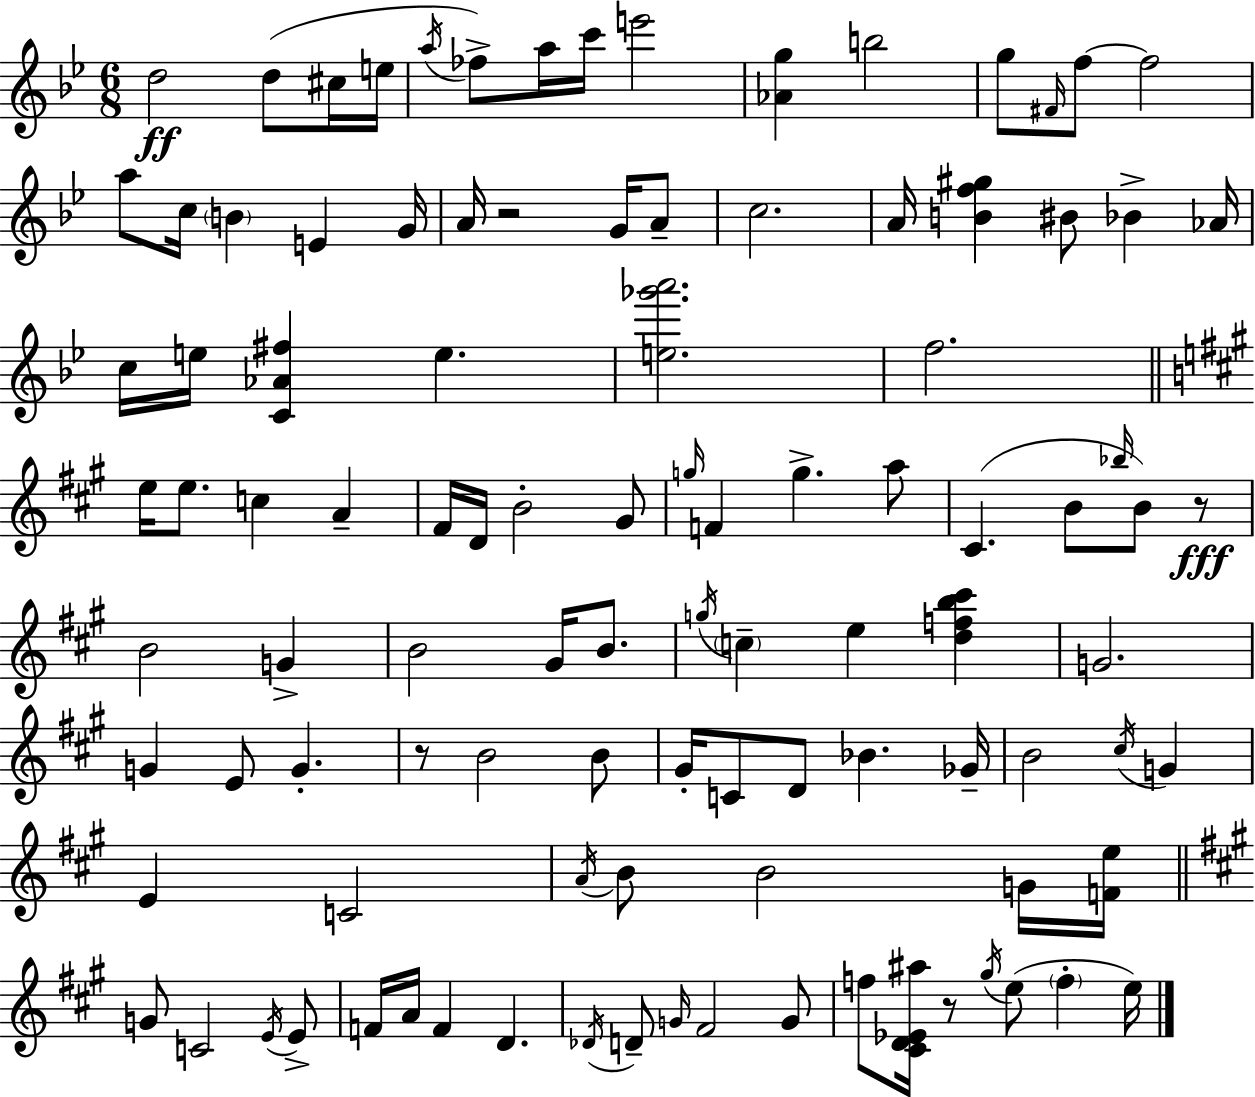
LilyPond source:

{
  \clef treble
  \numericTimeSignature
  \time 6/8
  \key g \minor
  d''2\ff d''8( cis''16 e''16 | \acciaccatura { a''16 }) fes''8-> a''16 c'''16 e'''2 | <aes' g''>4 b''2 | g''8 \grace { fis'16 } f''8~ f''2 | \break a''8 c''16 \parenthesize b'4 e'4 g'16 | a'16 r2 g'16 a'8-- | c''2. | a'16 <b' f'' gis''>4 bis'8 bes'4-> aes'16 | \break c''16 e''16 <c' aes' fis''>4 e''4. | <e'' ges''' a'''>2. | f''2. | \bar "||" \break \key a \major e''16 e''8. c''4 a'4-- | fis'16 d'16 b'2-. gis'8 | \grace { g''16 } f'4 g''4.-> a''8 | cis'4.( b'8 \grace { bes''16 }) b'8 r8\fff | \break b'2 g'4-> | b'2 gis'16 b'8. | \acciaccatura { g''16 } \parenthesize c''4-- e''4 <d'' f'' b'' cis'''>4 | g'2. | \break g'4 e'8 g'4.-. | r8 b'2 b'8 | gis'16-. c'8 d'8 bes'4. ges'16-- | b'2 \acciaccatura { cis''16 } g'4 | \break e'4 c'2 | \acciaccatura { a'16 } b'8 b'2 g'16 <f' e''>16 | \bar "||" \break \key a \major g'8 c'2 \acciaccatura { e'16 } e'8-> | f'16 a'16 f'4 d'4. | \acciaccatura { des'16 } d'8-- \grace { g'16 } fis'2 g'8 | f''8 <cis' d' ees' ais''>16 r8 \acciaccatura { gis''16 }( e''8 \parenthesize f''4-. e''16) | \break \bar "|."
}